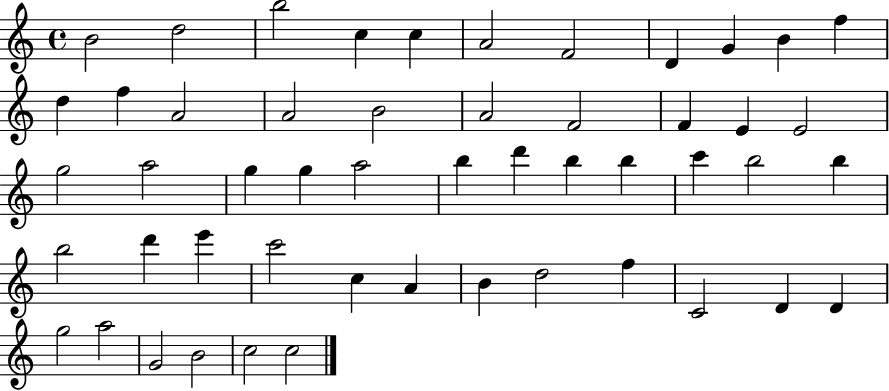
X:1
T:
M:C
L:1/8
K:C
B4 d4 | b4 c2 c2 | A4 F4 | D2 G2 B2 f2 |
d2 f2 A4 | A4 B4 | A4 F4 | F2 E2 E4 |
g4 a4 | g2 g2 a4 | b2 d'2 b2 b2 | c'2 b4 b2 |
b4 d'2 e'2 | c'4 c2 A2 | B2 d4 f2 | C4 D2 D2 |
g4 a4 | G4 B4 | c4 c4 |]